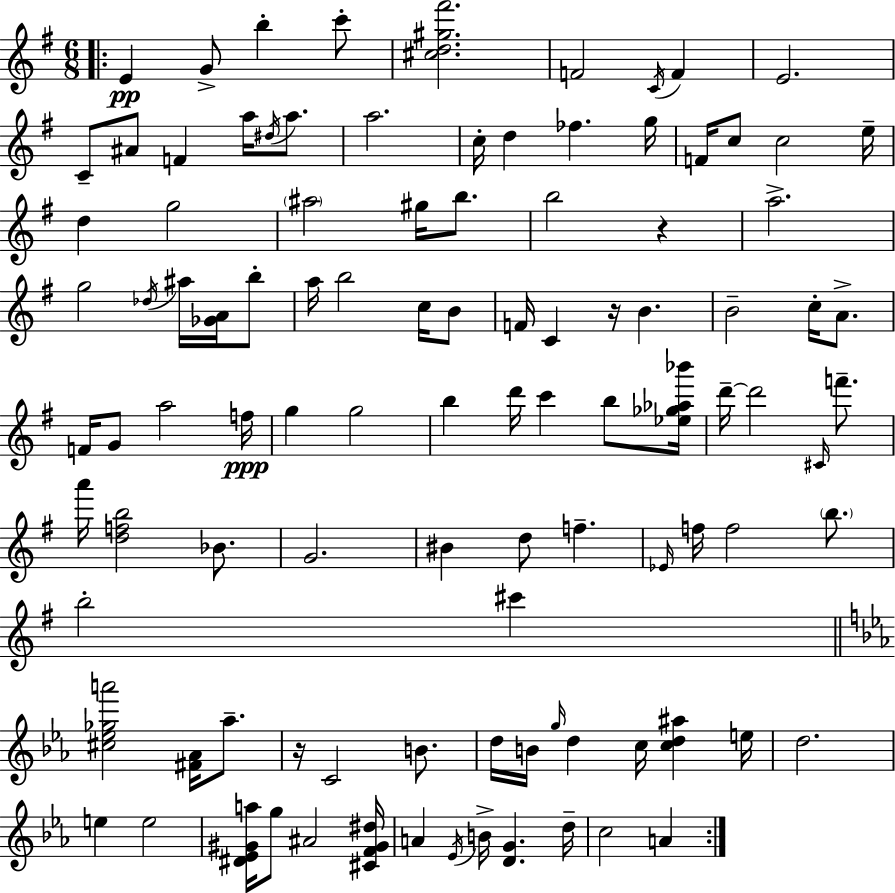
{
  \clef treble
  \numericTimeSignature
  \time 6/8
  \key g \major
  \repeat volta 2 { \bar ".|:" e'4\pp g'8-> b''4-. c'''8-. | <cis'' d'' gis'' fis'''>2. | f'2 \acciaccatura { c'16 } f'4 | e'2. | \break c'8-- ais'8 f'4 a''16 \acciaccatura { dis''16 } a''8. | a''2. | c''16-. d''4 fes''4. g''16 | f'16 c''8 c''2 e''16-- | \break d''4 g''2 | \parenthesize ais''2 gis''16 b''8. | b''2 r4 | a''2.-> | \break g''2 \acciaccatura { des''16 } ais''16 <ges' a'>16 b''8-. | a''16 b''2 c''16 b'8 | f'16 c'4 r16 b'4. | b'2-- c''16-. a'8.-> | \break f'16 g'8 a''2 f''16\ppp | g''4 g''2 | b''4 d'''16 c'''4 b''8 <ees'' ges'' aes'' bes'''>16 | d'''16--~ d'''2 \grace { cis'16 } f'''8.-- | \break a'''16 <d'' f'' b''>2 bes'8. | g'2. | bis'4 d''8 f''4.-- | \grace { ees'16 } f''16 f''2 \parenthesize b''8. | \break b''2-. cis'''4 | \bar "||" \break \key c \minor <cis'' ees'' ges'' a'''>2 <fis' aes'>16 aes''8.-- | r16 c'2 b'8. | d''16 b'16 \grace { g''16 } d''4 c''16 <c'' d'' ais''>4 e''16 | d''2. | \break e''4 e''2 | <dis' ees' gis' a''>16 g''8 ais'2 <cis' f' gis' dis''>16 | a'4 \acciaccatura { ees'16 } b'16-> <d' g'>4. d''16-- | c''2 a'4 | \break }
}